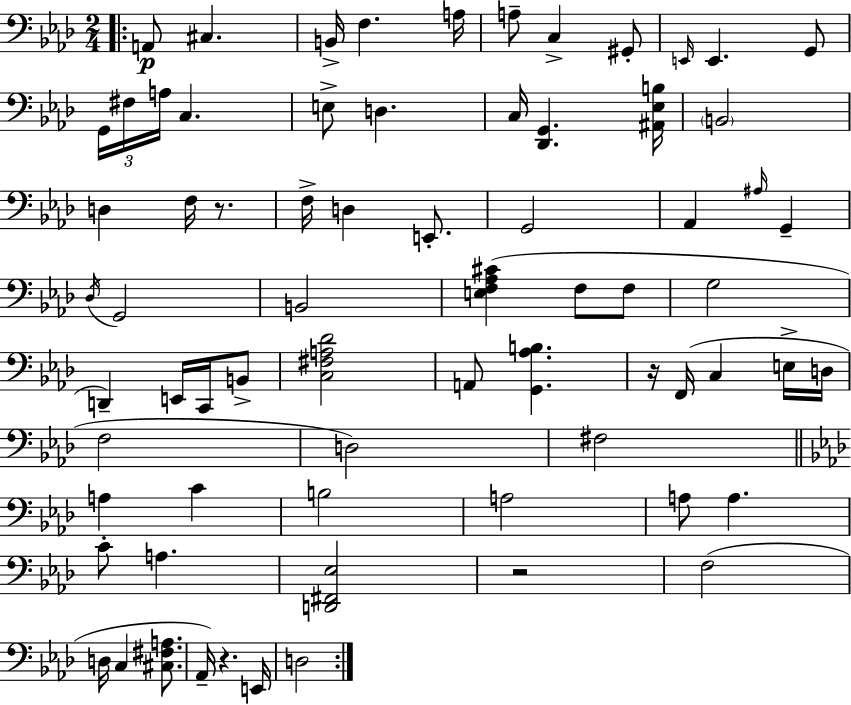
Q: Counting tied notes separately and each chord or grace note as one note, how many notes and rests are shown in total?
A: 71